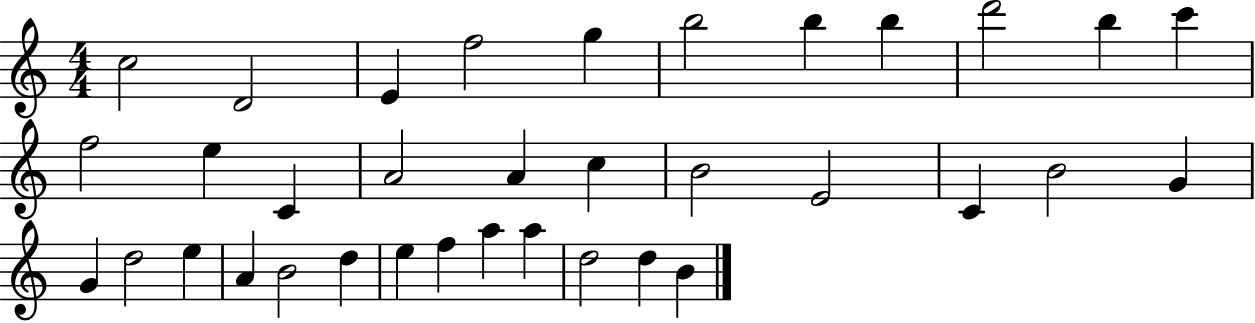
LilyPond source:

{
  \clef treble
  \numericTimeSignature
  \time 4/4
  \key c \major
  c''2 d'2 | e'4 f''2 g''4 | b''2 b''4 b''4 | d'''2 b''4 c'''4 | \break f''2 e''4 c'4 | a'2 a'4 c''4 | b'2 e'2 | c'4 b'2 g'4 | \break g'4 d''2 e''4 | a'4 b'2 d''4 | e''4 f''4 a''4 a''4 | d''2 d''4 b'4 | \break \bar "|."
}